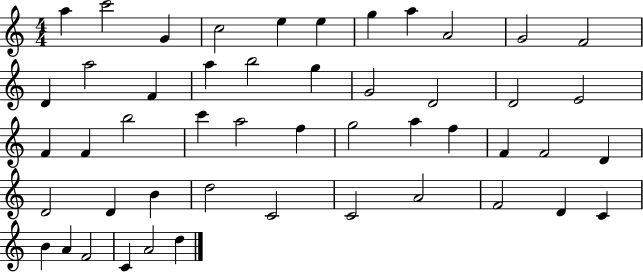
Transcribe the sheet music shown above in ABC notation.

X:1
T:
M:4/4
L:1/8
K:C
a2 c'4 G2 | c4 e2 e2 | g2 a2 A4 | G4 F4 |
D2 a4 F2 | a2 b4 g2 | G4 D4 | D4 E4 |
F2 F2 b4 | c'2 a4 f2 | g4 a2 f2 | F2 F4 D2 |
D4 D2 B2 | d4 C4 | C4 A4 | F4 D2 C2 |
B2 A2 F4 | C2 A4 d2 |]